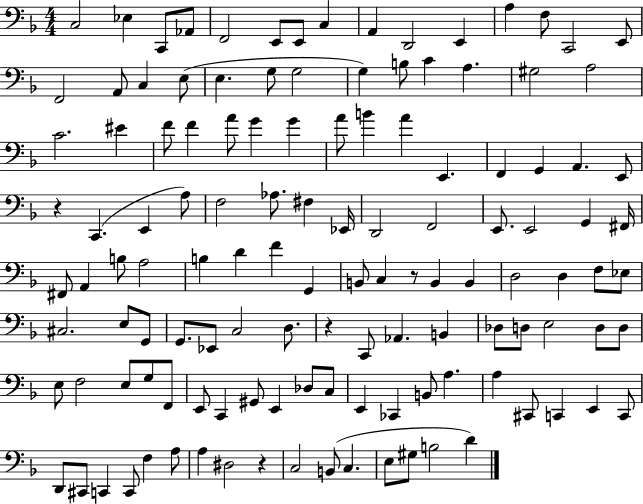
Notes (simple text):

C3/h Eb3/q C2/e Ab2/e F2/h E2/e E2/e C3/q A2/q D2/h E2/q A3/q F3/e C2/h E2/e F2/h A2/e C3/q E3/e E3/q. G3/e G3/h G3/q B3/e C4/q A3/q. G#3/h A3/h C4/h. E#4/q F4/e F4/q A4/e G4/q G4/q A4/e B4/q A4/q E2/q. F2/q G2/q A2/q. E2/e R/q C2/q. E2/q A3/e F3/h Ab3/e. F#3/q Eb2/s D2/h F2/h E2/e. E2/h G2/q F#2/s F#2/e A2/q B3/e A3/h B3/q D4/q F4/q G2/q B2/e C3/q R/e B2/q B2/q D3/h D3/q F3/e Eb3/e C#3/h. E3/e G2/e G2/e. Eb2/e C3/h D3/e. R/q C2/e Ab2/q. B2/q Db3/e D3/e E3/h D3/e D3/e E3/e F3/h E3/e G3/e F2/e E2/e C2/q G#2/e E2/q Db3/e C3/e E2/q Cb2/q B2/e A3/q. A3/q C#2/e C2/q E2/q C2/e D2/e C#2/e C2/q C2/e F3/q A3/e A3/q D#3/h R/q C3/h B2/e C3/q. E3/e G#3/e B3/h D4/q